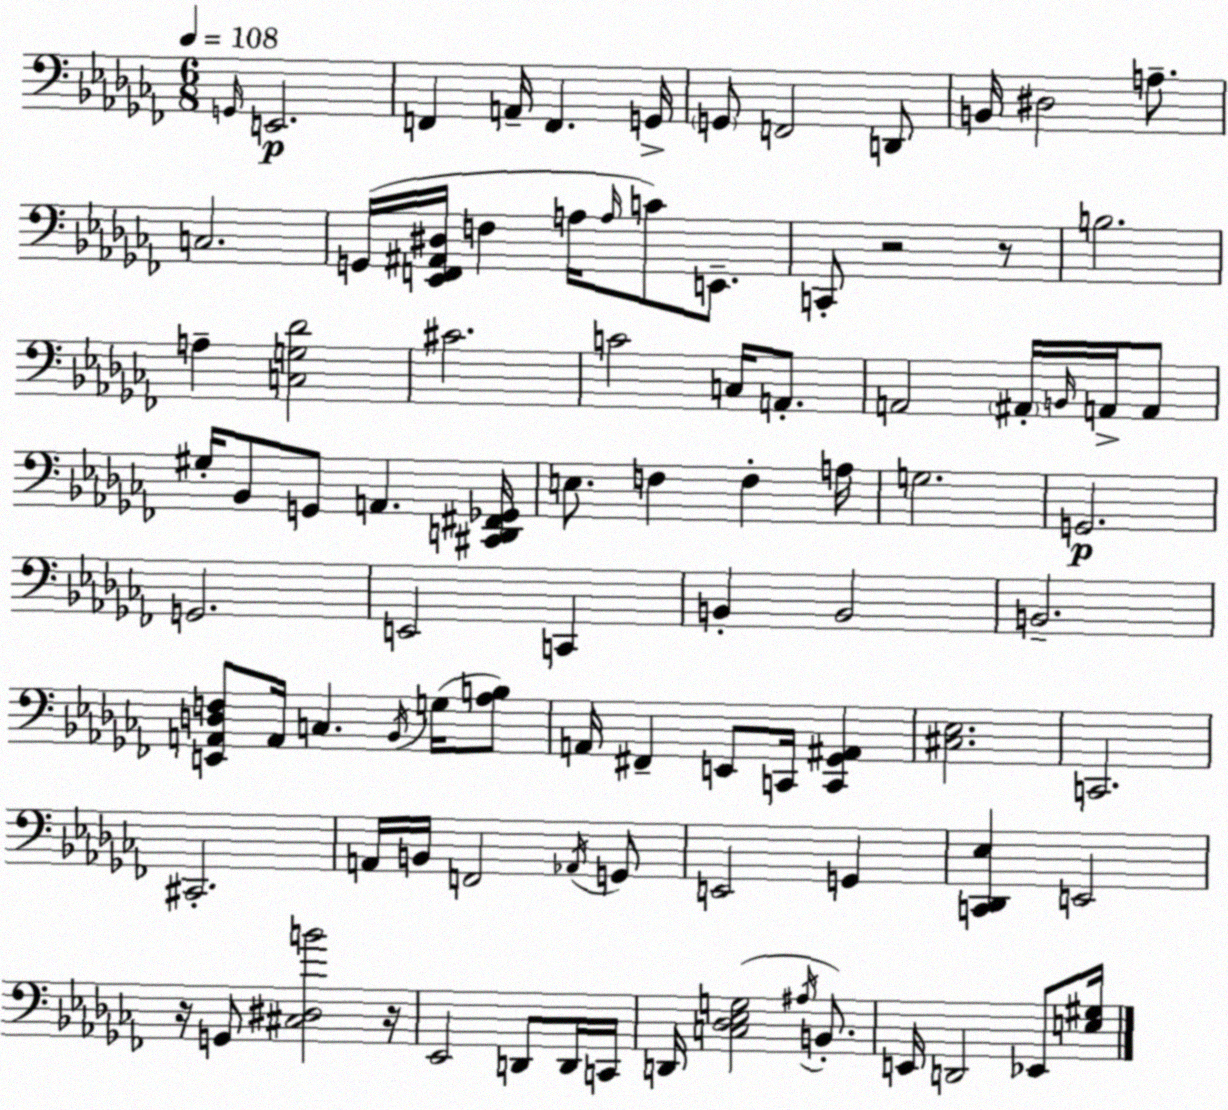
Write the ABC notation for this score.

X:1
T:
M:6/8
L:1/8
Q:1/4=108
K:Abm clef=bass
{=G,,/2} !p!=E,,6 | =F,,2 !tenuto!=A,,/2 =F,,3 !accent!=G,,/2 | =G,, =F,,4 =D,, | =B,,/2 ^D,4 !tenuto!=A,3/2 |
=C,6 | (=G,,/2 [E,,=F,,^A,,^D,]/2 =F,2 =A,/2 {=A,/2} =C) !tenuto!=E,,3/2 | .=C,, z4 z | =B,6 |
!tenuto!=A,2 [=C,=G,D]4 | ^C6 | =C4 =C,/2 .=A,,3/2 | =A,,4 .^A,,/2 {=B,,/2} !accent!=A,,/2 =A,, |
.^G,/2 B,, =G,, =A,,3 [^C,,=D,,^F,,_G,,]/2 | =E,3/2 =F,2 .=F,2 =A,/2 | =G,6 | !p!=G,,6 |
=G,,6 | =E,,4 =C,,2 | .=B,,2 =B,,4 | !tenuto!=B,,6 |
[=E,,=A,,=D,=F,] =A,,/2 =C,3 {/B,,/2} (=G,/2 [_A,=B,]) | =A,,/2 !tenuto!^F,,2 =E,, =C,,/2 [=C,,G,,^A,,]2 | [^C,E,]6 | =C,,6 |
.^C,,6 | =A,,/2 =B,,/2 =F,,4 {/_A,,/2} =G,, | =E,,4 =G,,2 | [=C,,D,,E,]2 =E,,4 |
z/2 =G,, [^C,^D,=B]4 z/2 | E,,4 =D,, =D,,/2 =C,,/2 | =D,,/2 ([=C,_D,E,=G,]4 {/^A,/2} .=B,,3/2) | =E,,/2 =D,,4 _E,, [=E,^G,]/2 |]